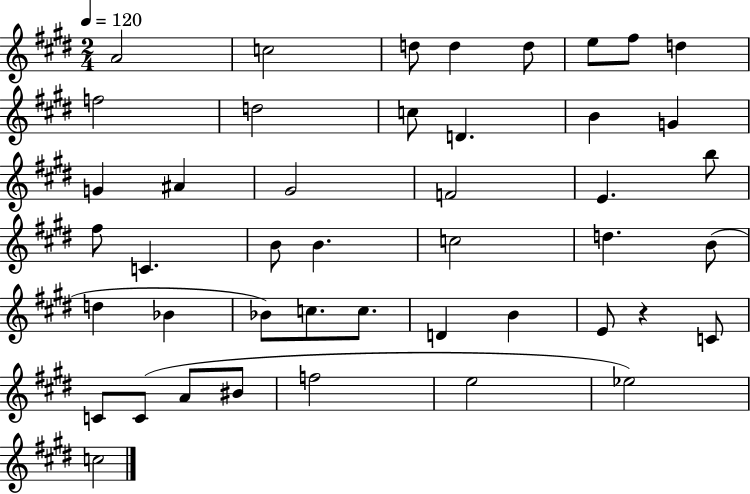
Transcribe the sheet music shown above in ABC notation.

X:1
T:
M:2/4
L:1/8
Q:1/4=120
K:E
A4 | =c4 | =d =d2 =d | e f =d2 |
=f4 | =d4 | =c =D3 | B2 =G2 |
=G2 ^A2 | G4 | =F4 | E3 b |
f =C3 | B B3 | =c4 | =d3 (B |
=d2 _B2 | _B) =c3/2 =c3/2 | =D2 B2 | E z2 =C |
=C (=C A ^B | =f4 | e4 | _e4) |
=c4 |]